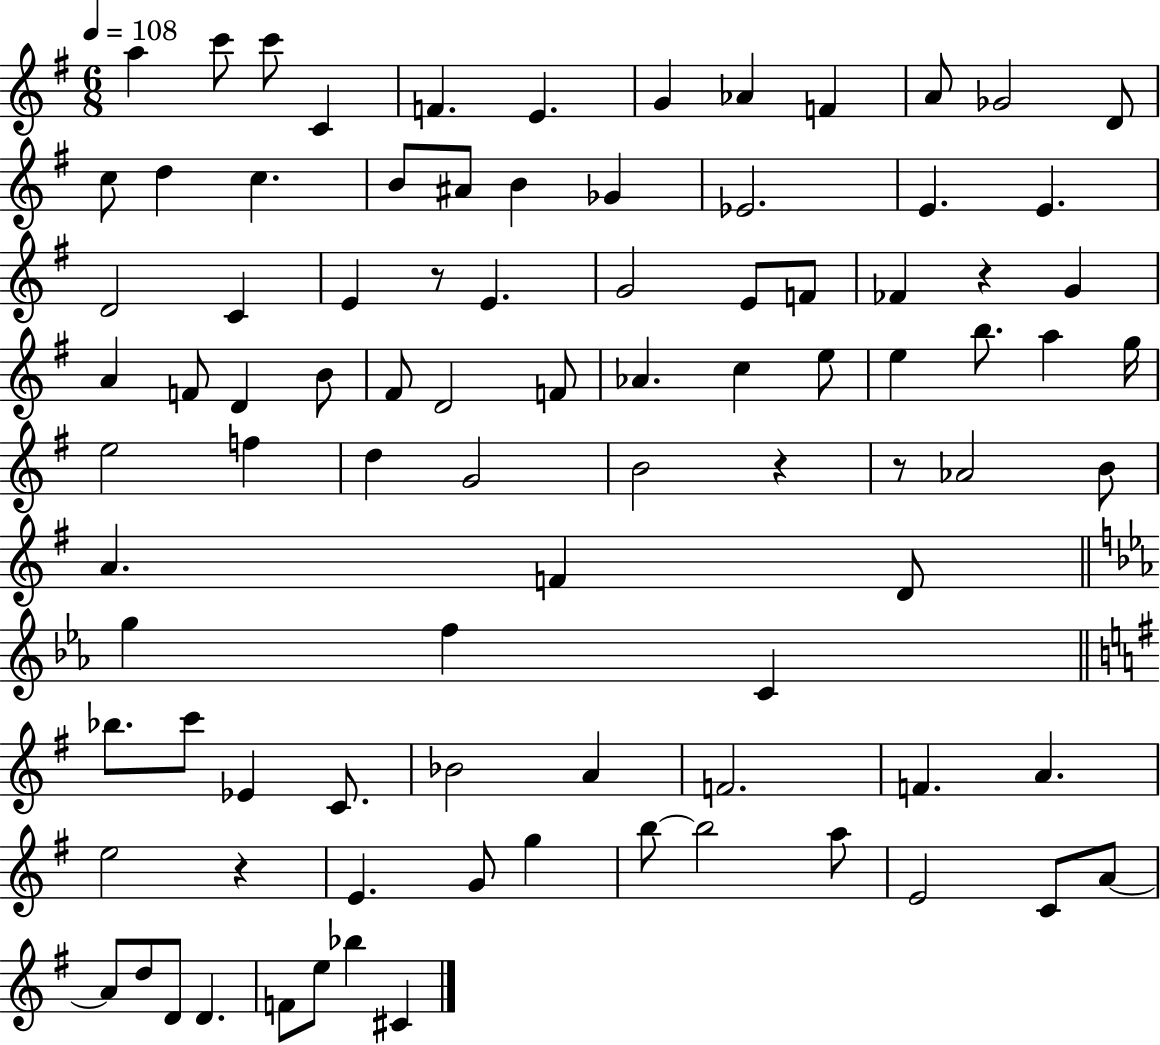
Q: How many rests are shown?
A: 5